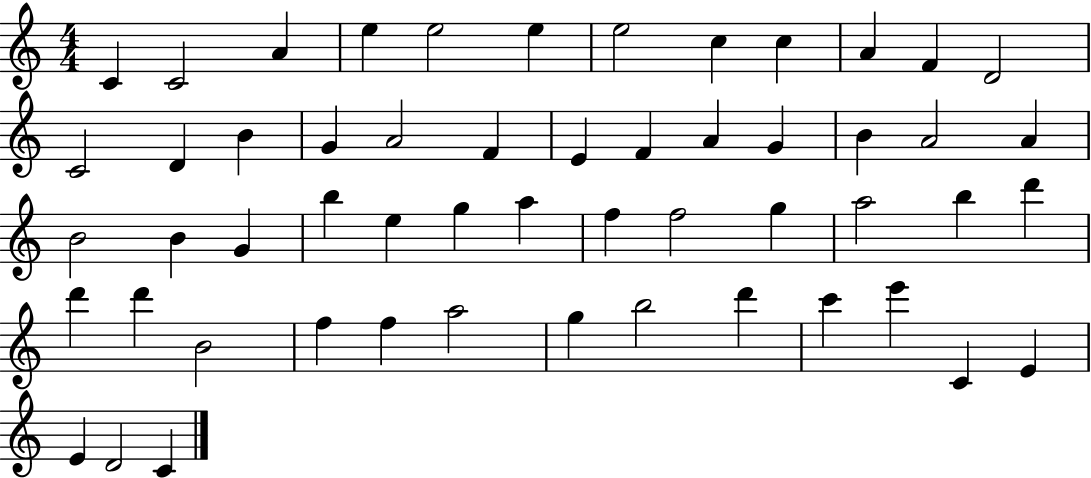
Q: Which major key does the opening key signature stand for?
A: C major